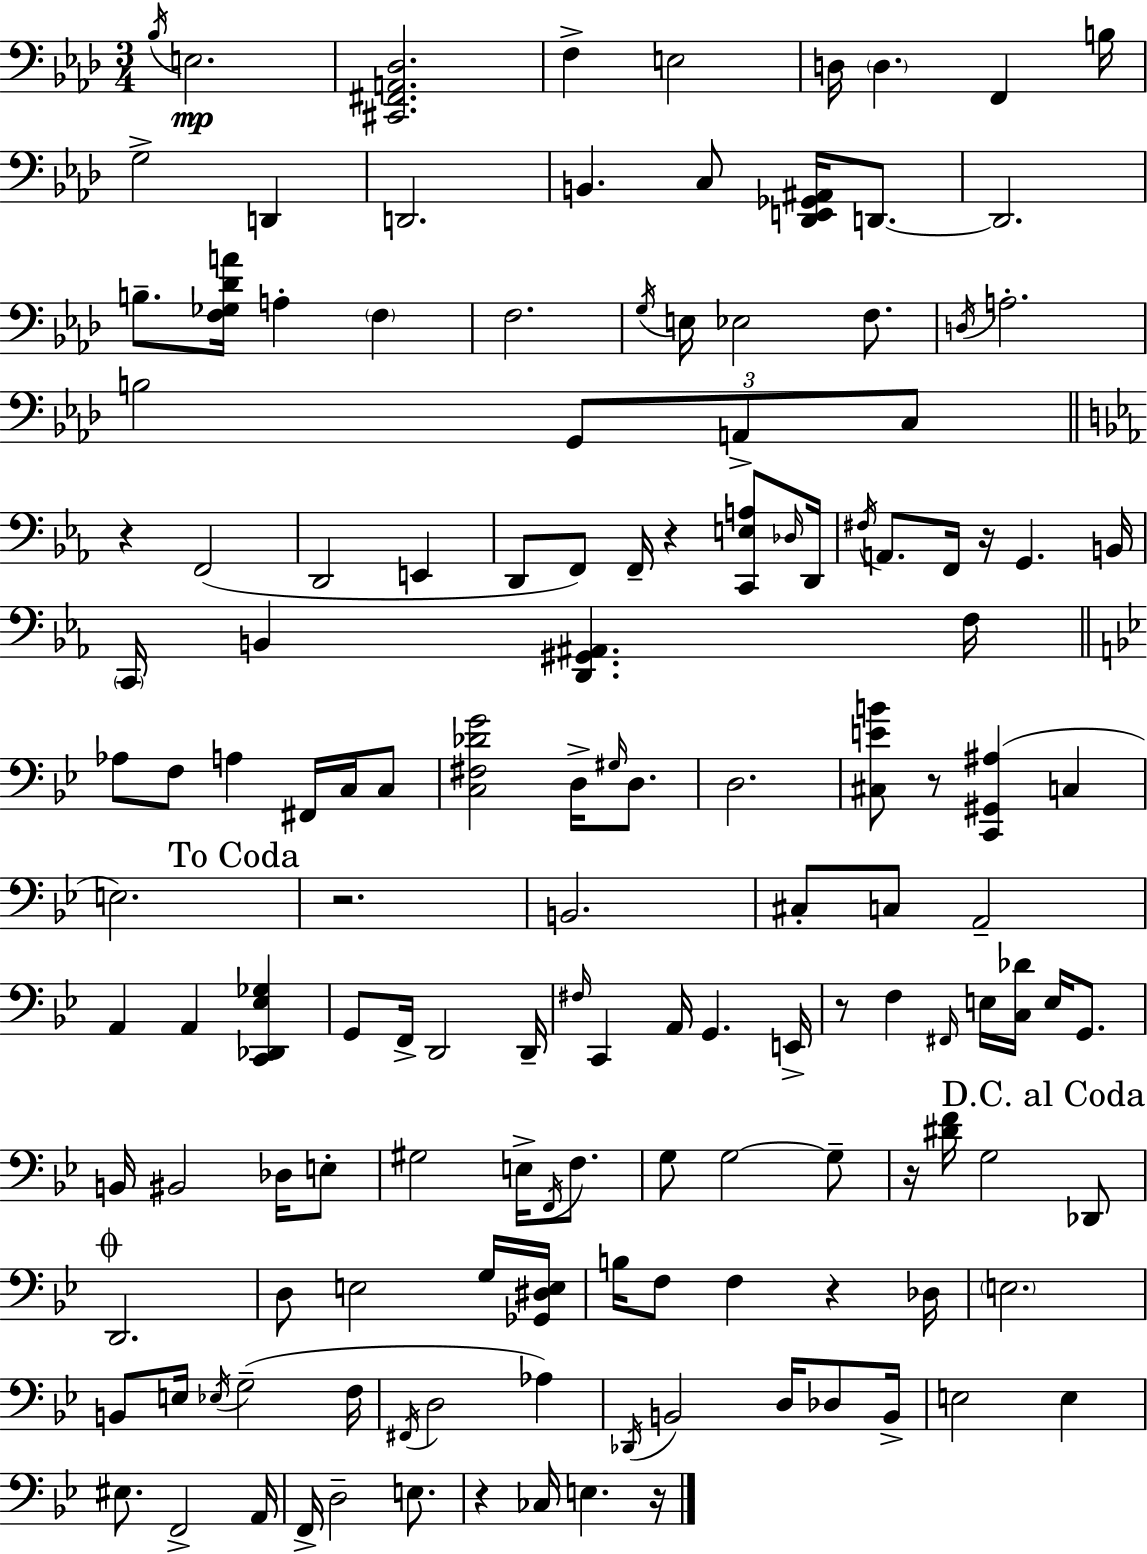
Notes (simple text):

{Bb3/s} E3/h. [C#2,F#2,A2,Db3]/h. F3/q E3/h D3/s D3/q. F2/q B3/s G3/h D2/q D2/h. B2/q. C3/e [Db2,E2,Gb2,A#2]/s D2/e. D2/h. B3/e. [F3,Gb3,Db4,A4]/s A3/q F3/q F3/h. {G3/s} E3/s Eb3/h F3/e. {D3/s} A3/h. B3/h 3(G2/e A2/e C3/e) R/q F2/h D2/h E2/q D2/e F2/e F2/s R/q [C2,E3,A3]/e {Db3/s} D2/s {F#3/s} A2/e. F2/s R/s G2/q. B2/s C2/s B2/q [D2,G#2,A#2]/q. F3/s Ab3/e F3/e A3/q F#2/s C3/s C3/e [C3,F#3,Db4,G4]/h D3/s {G#3/s} D3/e. D3/h. [C#3,E4,B4]/e R/e [C2,G#2,A#3]/q C3/q E3/h. R/h. B2/h. C#3/e C3/e A2/h A2/q A2/q [C2,Db2,Eb3,Gb3]/q G2/e F2/s D2/h D2/s {F#3/s} C2/q A2/s G2/q. E2/s R/e F3/q {F#2/s} E3/s [C3,Db4]/s E3/s G2/e. B2/s B#2/h Db3/s E3/e G#3/h E3/s {F2/s} F3/e. G3/e G3/h G3/e R/s [D#4,F4]/s G3/h Db2/e D2/h. D3/e E3/h G3/s [Gb2,D#3,E3]/s B3/s F3/e F3/q R/q Db3/s E3/h. B2/e E3/s {Eb3/s} G3/h F3/s {F#2/s} D3/h Ab3/q {Db2/s} B2/h D3/s Db3/e B2/s E3/h E3/q E#3/e. F2/h A2/s F2/s D3/h E3/e. R/q Cb3/s E3/q. R/s